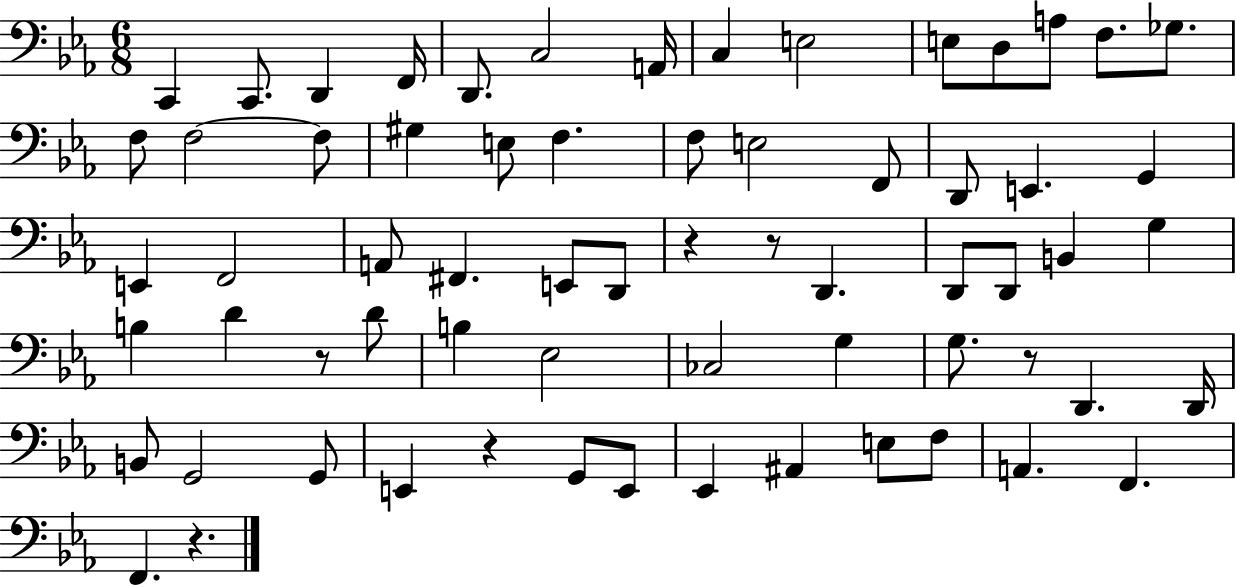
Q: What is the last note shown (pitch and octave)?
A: F2